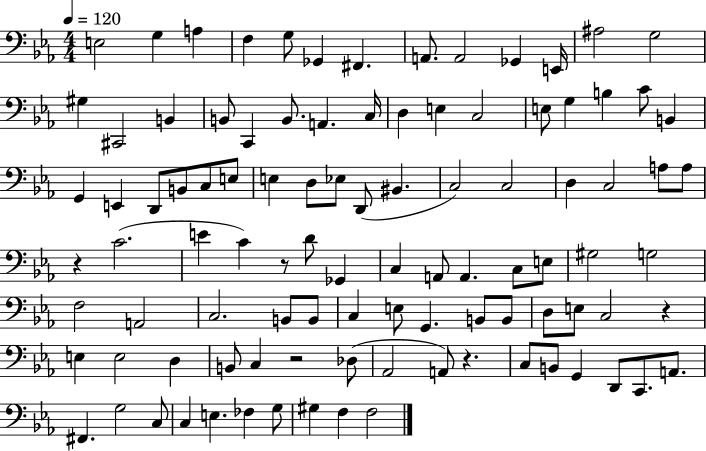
E3/h G3/q A3/q F3/q G3/e Gb2/q F#2/q. A2/e. A2/h Gb2/q E2/s A#3/h G3/h G#3/q C#2/h B2/q B2/e C2/q B2/e. A2/q. C3/s D3/q E3/q C3/h E3/e G3/q B3/q C4/e B2/q G2/q E2/q D2/e B2/e C3/e E3/e E3/q D3/e Eb3/e D2/e B#2/q. C3/h C3/h D3/q C3/h A3/e A3/e R/q C4/h. E4/q C4/q R/e D4/e Gb2/q C3/q A2/e A2/q. C3/e E3/e G#3/h G3/h F3/h A2/h C3/h. B2/e B2/e C3/q E3/e G2/q. B2/e B2/e D3/e E3/e C3/h R/q E3/q E3/h D3/q B2/e C3/q R/h Db3/e Ab2/h A2/e R/q. C3/e B2/e G2/q D2/e C2/e. A2/e. F#2/q. G3/h C3/e C3/q E3/q. Fb3/q G3/e G#3/q F3/q F3/h